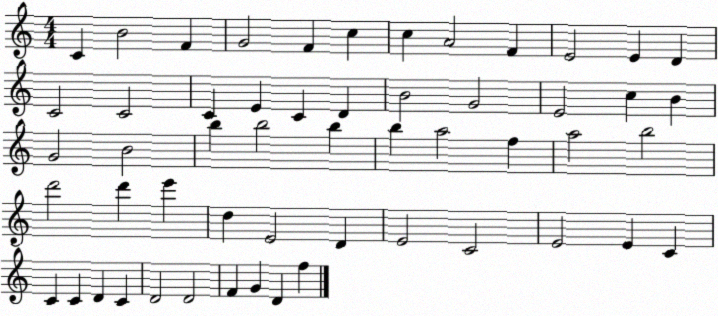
X:1
T:
M:4/4
L:1/8
K:C
C2 B4 F2 | G4 F2 c2 | c2 A4 F2 | E4 E2 D2 |
C4 C4 | C2 E2 C2 D2 | B4 G4 | E4 c2 B2 |
G4 B4 | b2 b4 b2 | b2 a4 f2 | a4 b4 |
d'4 d'2 e'2 | d2 E4 D2 | E4 C4 | E4 E2 C2 |
C2 C2 D2 C2 | D4 D4 | F2 G2 D2 f2 |]